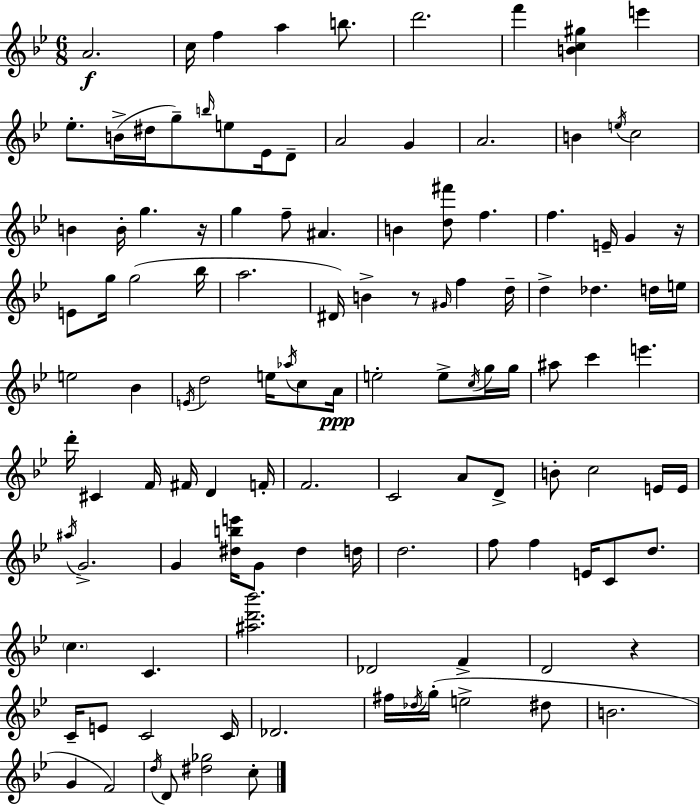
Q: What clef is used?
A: treble